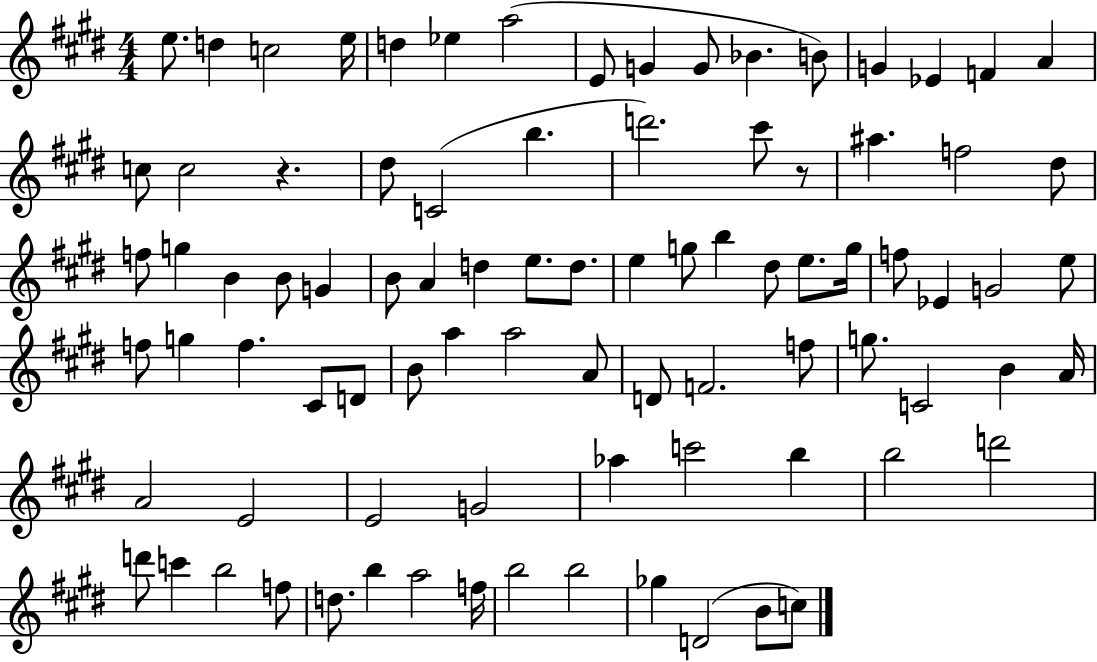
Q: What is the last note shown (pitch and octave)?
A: C5